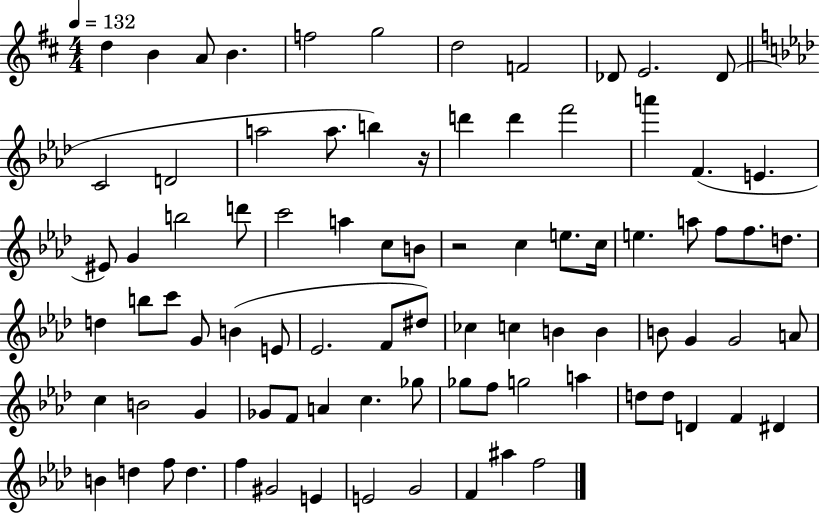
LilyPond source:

{
  \clef treble
  \numericTimeSignature
  \time 4/4
  \key d \major
  \tempo 4 = 132
  d''4 b'4 a'8 b'4. | f''2 g''2 | d''2 f'2 | des'8 e'2. des'8( | \break \bar "||" \break \key aes \major c'2 d'2 | a''2 a''8. b''4) r16 | d'''4 d'''4 f'''2 | a'''4 f'4.( e'4. | \break eis'8) g'4 b''2 d'''8 | c'''2 a''4 c''8 b'8 | r2 c''4 e''8. c''16 | e''4. a''8 f''8 f''8. d''8. | \break d''4 b''8 c'''8 g'8 b'4( e'8 | ees'2. f'8 dis''8) | ces''4 c''4 b'4 b'4 | b'8 g'4 g'2 a'8 | \break c''4 b'2 g'4 | ges'8 f'8 a'4 c''4. ges''8 | ges''8 f''8 g''2 a''4 | d''8 d''8 d'4 f'4 dis'4 | \break b'4 d''4 f''8 d''4. | f''4 gis'2 e'4 | e'2 g'2 | f'4 ais''4 f''2 | \break \bar "|."
}